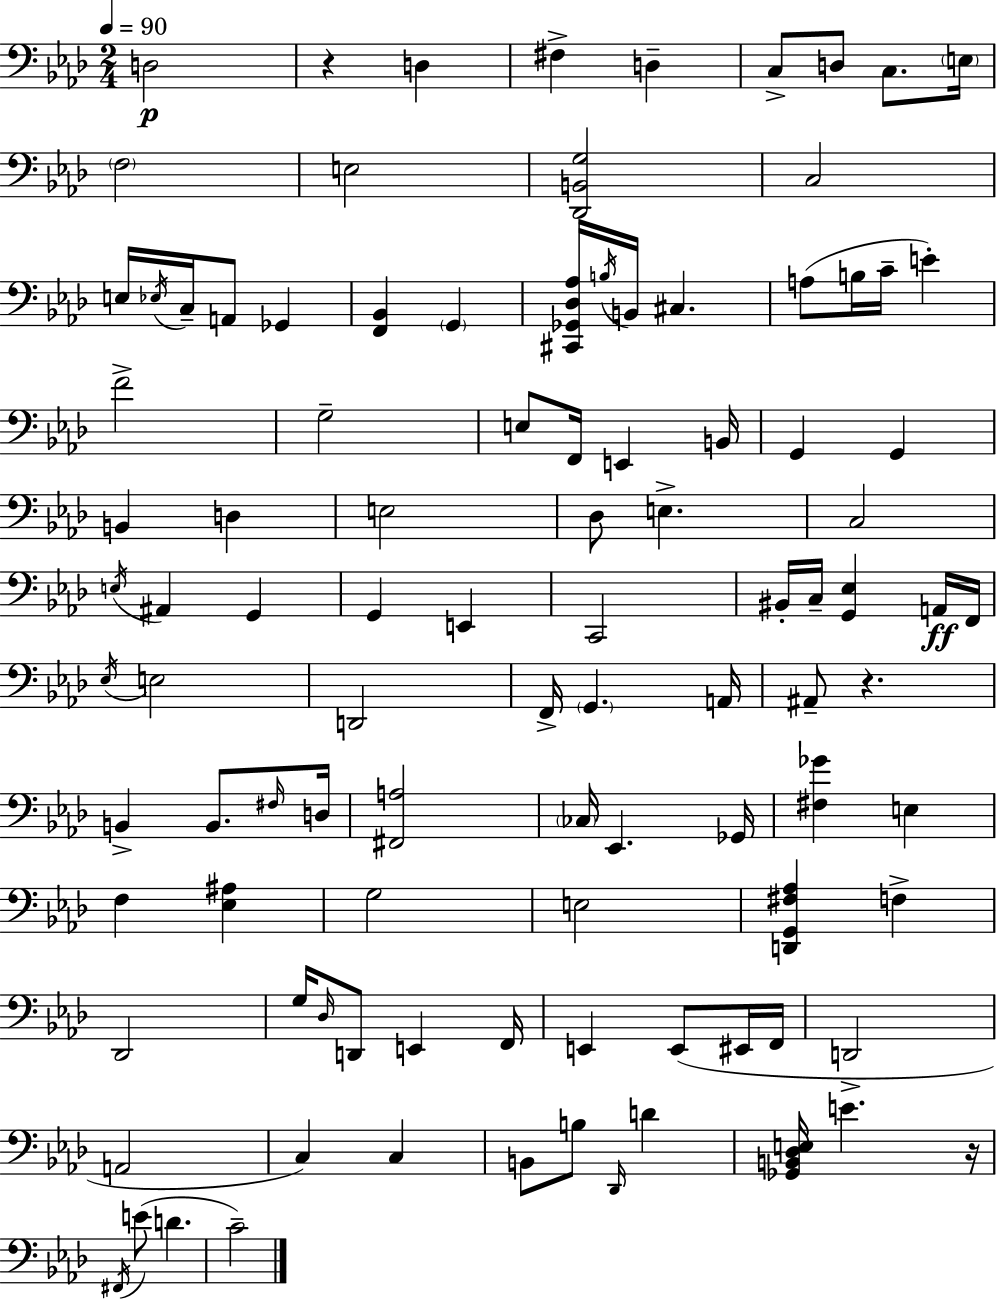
D3/h R/q D3/q F#3/q D3/q C3/e D3/e C3/e. E3/s F3/h E3/h [Db2,B2,G3]/h C3/h E3/s {Eb3/s} C3/s A2/e Gb2/q [F2,Bb2]/q G2/q [C#2,Gb2,Db3,Ab3]/s {B3/s} B2/s C#3/q. A3/e B3/s C4/s E4/q F4/h G3/h E3/e F2/s E2/q B2/s G2/q G2/q B2/q D3/q E3/h Db3/e E3/q. C3/h {E3/s} A#2/q G2/q G2/q E2/q C2/h B#2/s C3/s [G2,Eb3]/q A2/s F2/s {Eb3/s} E3/h D2/h F2/s G2/q. A2/s A#2/e R/q. B2/q B2/e. {F#3/s} D3/s [F#2,A3]/h Cb3/s Eb2/q. Gb2/s [F#3,Gb4]/q E3/q F3/q [Eb3,A#3]/q G3/h E3/h [D2,G2,F#3,Ab3]/q F3/q Db2/h G3/s {Db3/s} D2/e E2/q F2/s E2/q E2/e E#2/s F2/s D2/h A2/h C3/q C3/q B2/e B3/e {Db2/s} D4/q [Gb2,B2,Db3,E3]/s E4/q. R/s {F#2/s} E4/e D4/q. C4/h